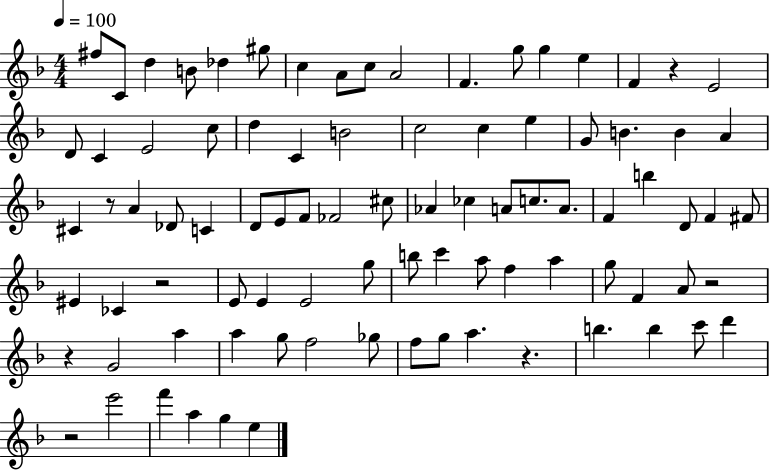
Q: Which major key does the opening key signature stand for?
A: F major